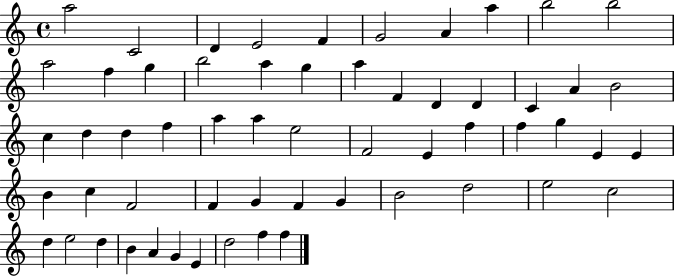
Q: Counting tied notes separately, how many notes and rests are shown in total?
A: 58